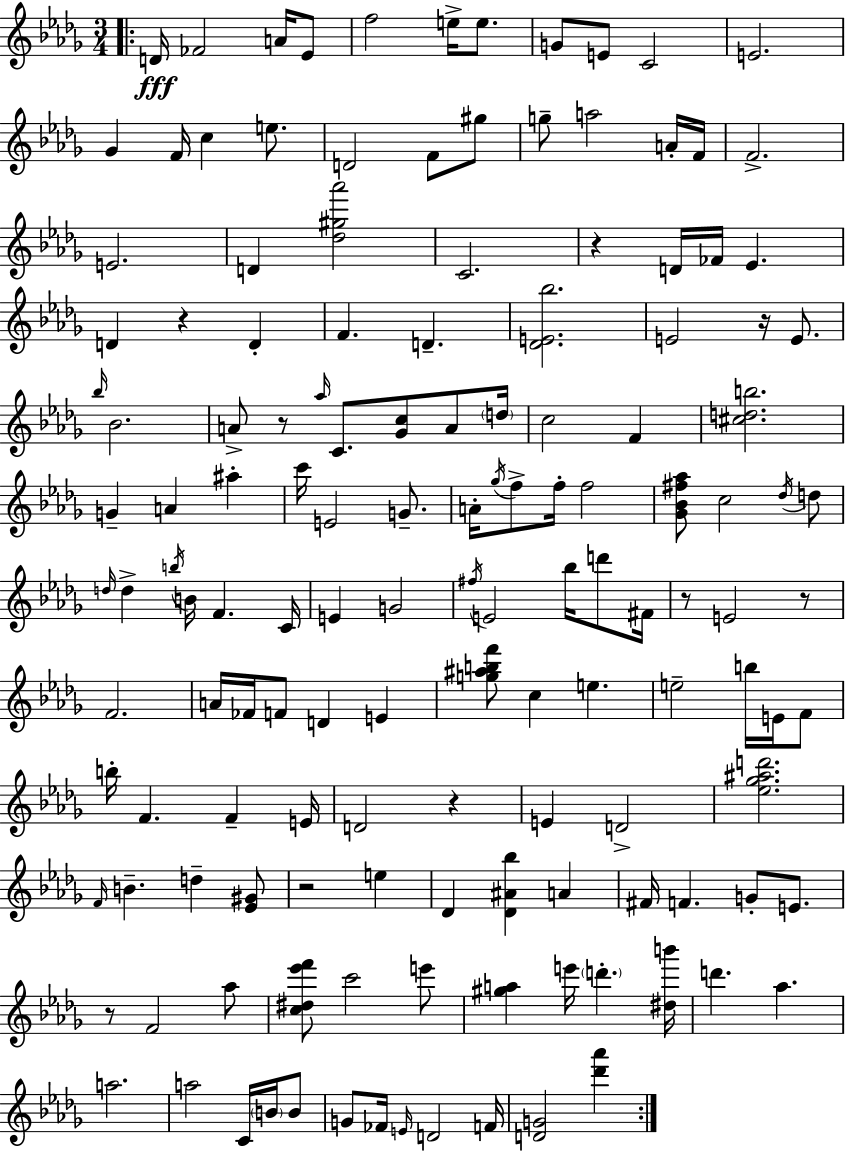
X:1
T:
M:3/4
L:1/8
K:Bbm
|: !fff!=D/2 _F4 =A/2 E | f4 !accent!=e/2 =e3/2 | =G =E C4 | =E6 |
G2 F/2 c2 =e3/2 | =D4 F ^g | !tenuto!=g =a4 .=A/2 F/2 | !accent!F6 |
=E6 | =D2 [_d^ga']4 | C6 | z2 =D/2 _F/2 E3 |
=D2 z2 .=D2 | F3 !tenuto!=D3 | [D=Eb]6 | =E4 z/2 =E3/2 |
{b/2} B6 | !accent!=A z {_a/2} C3/2 [Gc] =A =d/2 | c4 F2 | [^c=d=b]6 |
!tenuto!=G2 =A2 .^a2 | c'/2 =E4 !tenuto!=G3/2 | .=A/2 {/g/2} !accent!f .f/2 f4 | [GB^fa] c4 {/d/2} =d |
{=d/2} !accent!=d2 {/=b/2} =B/2 F3 C/2 | =E2 =G4 | {/^f/2} =E4 b/2 =d' ^F/2 | z =E4 z |
F6 | =A/2 _F/2 =F =D2 =E2 | [=g^a=bf'] c2 =e3 | !tenuto!=e4 =b/2 =E/2 F |
.=b/2 F3 !tenuto!F2 =E/2 | =D4 z2 | =E2 !accent!=D4 | [eg^a=d']6 |
{F/2} !tenuto!=B3 !tenuto!=d2 [E^G] | z4 =e2 | D2 [D^Ab]2 =A2 | ^F/2 =F3 .=G =E3/2 |
z F4 a | [c^de'f'] c'4 =e' | [^g=a]2 =e'/2 .=d'3 [^d=b']/2 | =d'3 a3 |
=a6 | =a4 C/2 =B/2 =B | =G _F/2 {=E/2} =D4 =F/2 | [=D=G]4 [_d'a']2 :|